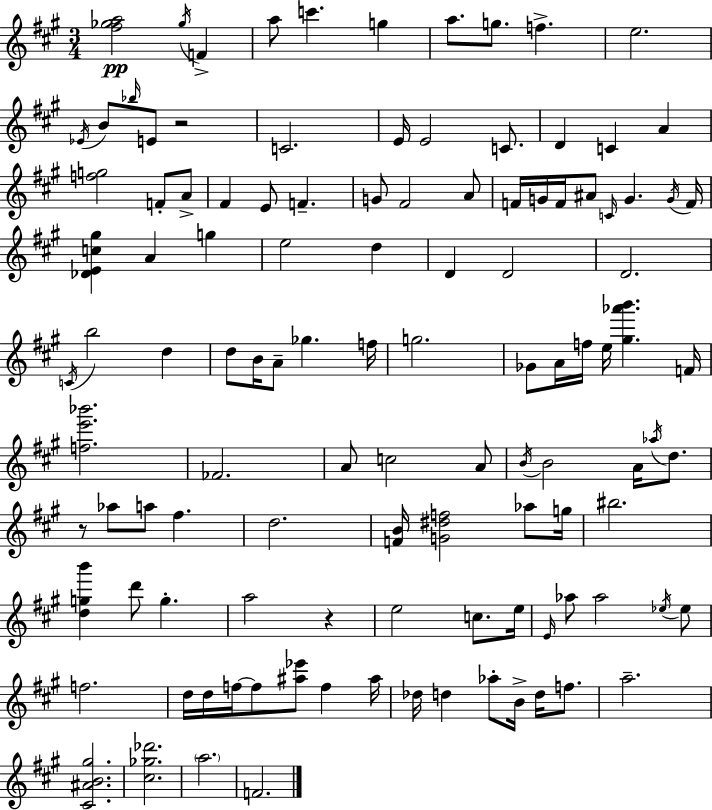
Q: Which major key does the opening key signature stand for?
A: A major